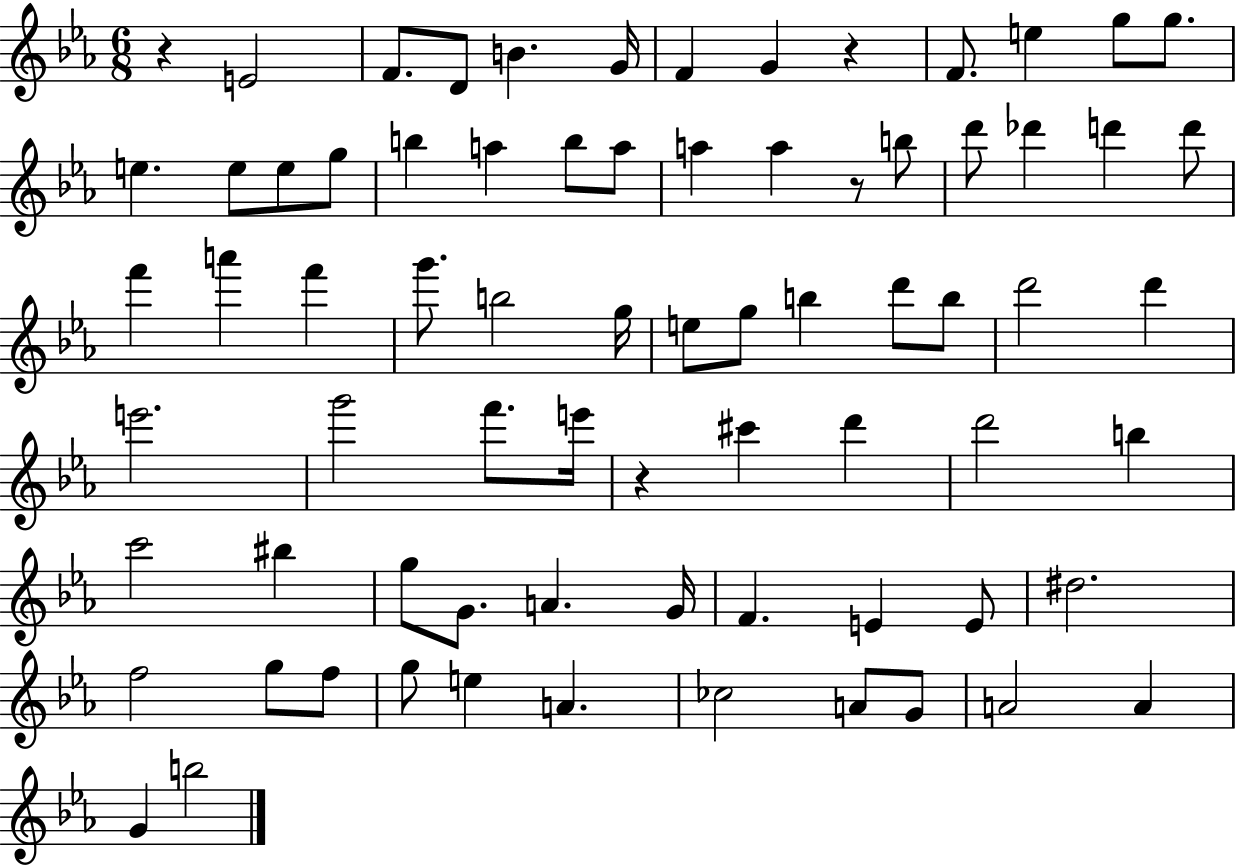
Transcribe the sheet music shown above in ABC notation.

X:1
T:
M:6/8
L:1/8
K:Eb
z2 =E4 | F3/2 D =B3 G/2 | F2 G2 z2 | F3/2 =e2 g g3/2 |
=e3 =e =e g | =b2 =a2 =b =a | =a2 =a2 z =b | d' _d'2 =d'2 =d' |
f'2 =a'2 f'2 | g'3/2 =b4 g/2 | =e g =b2 d' =b | d'4 d'2 |
=e'6 | g'4 f'3/2 =e'/2 | z2 ^c'2 d'2 | d'4 =b2 |
c'4 ^b2 | g G3/2 =A3 G/2 | F3 =E2 =E | ^d6 |
f4 g f | g =e2 =A3 | _c4 =A G | =A4 =A2 |
G2 =b4 |]